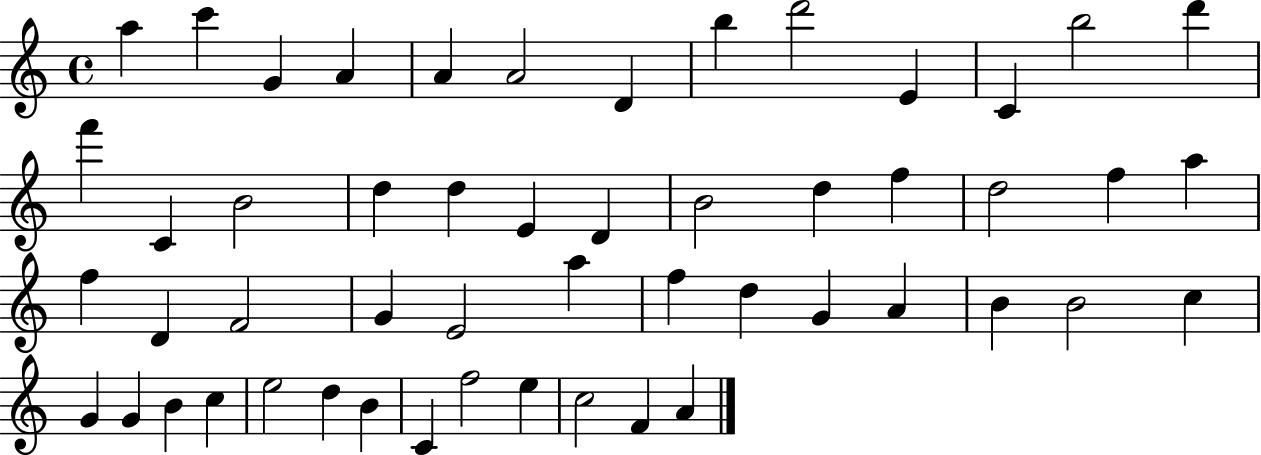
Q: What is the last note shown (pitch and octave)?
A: A4